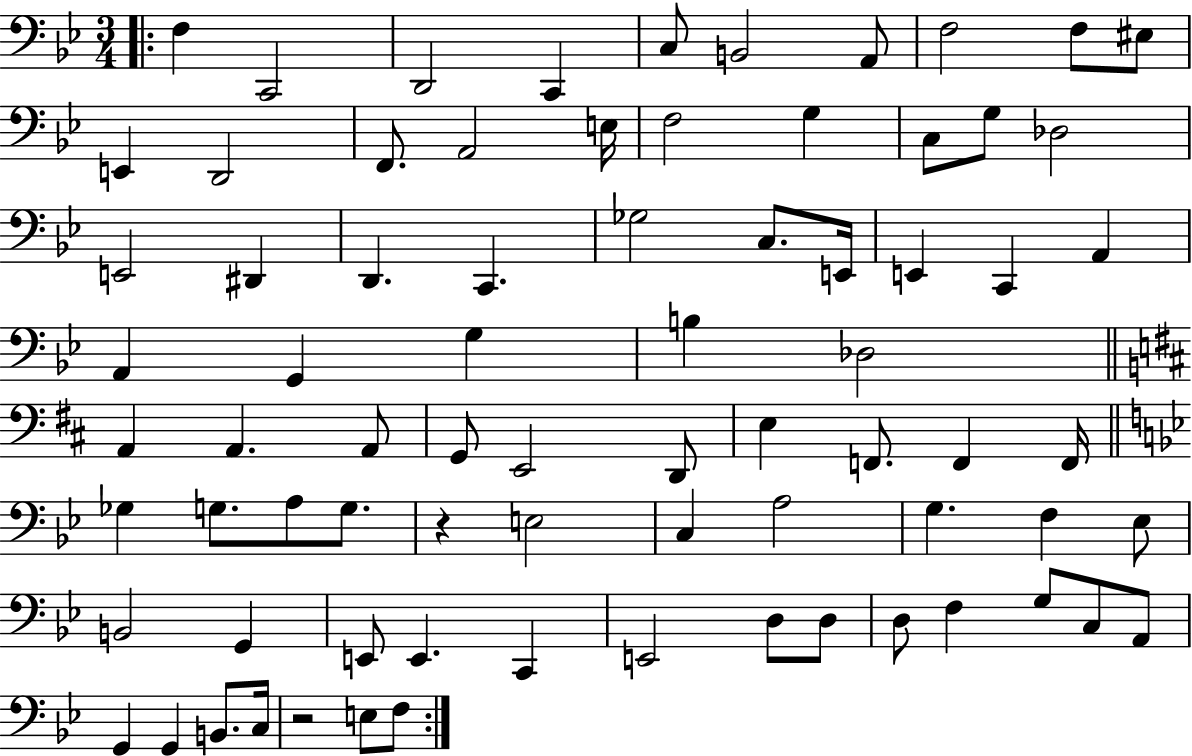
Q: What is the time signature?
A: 3/4